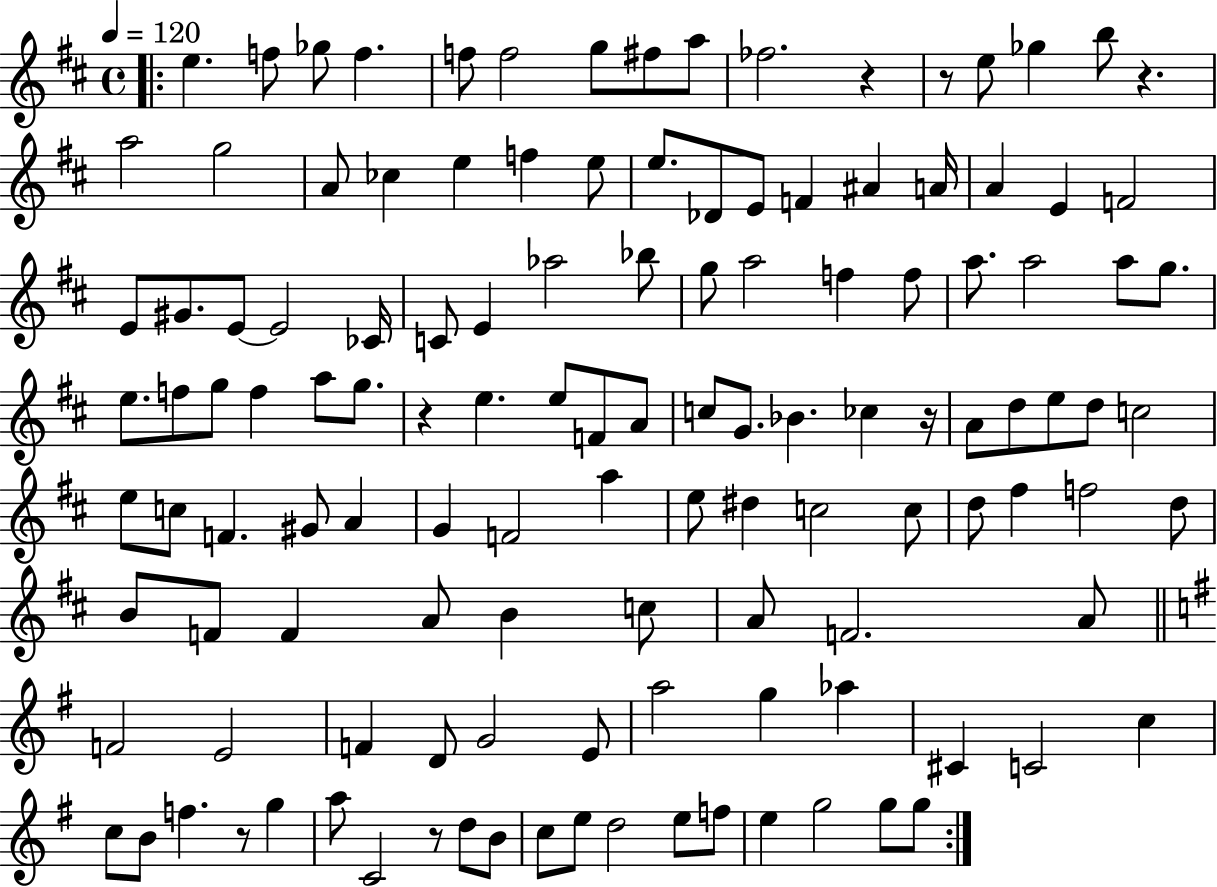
X:1
T:
M:C
L:1/8
Q:1/4=120
K:D
|: e3 =f _g =f3 | =f =f4 g ^f a | _f6 z2 | z e _g2 b z3 |
a4 g4 | A _c2 e2 =f2 e | e3/2 _D E =F2 ^A2 =A/2 | A2 E2 =F4 |
E ^G3/2 E- E4 _C/2 | =C E2 _a4 _b | g a4 =f2 =f | a3/2 a4 a g3/2 |
e3/2 =f g =f2 a g3/2 | z2 e3 e =F A | =c G3/2 _B3 _c2 z/2 | A d e d =c4 |
e =c =F3 ^G A2 | G2 =F4 a2 | e ^d2 =c4 =c | d f2 =f4 d |
B =F =F2 A B2 =c | A =F6 A ||
K:G
=F4 E4 | =F2 D G4 E | a4 g2 _a2 | ^C2 =C4 =c2 |
c B =f3 z g2 | a C4 z d B | c e d4 e =f | e2 g4 g g :|